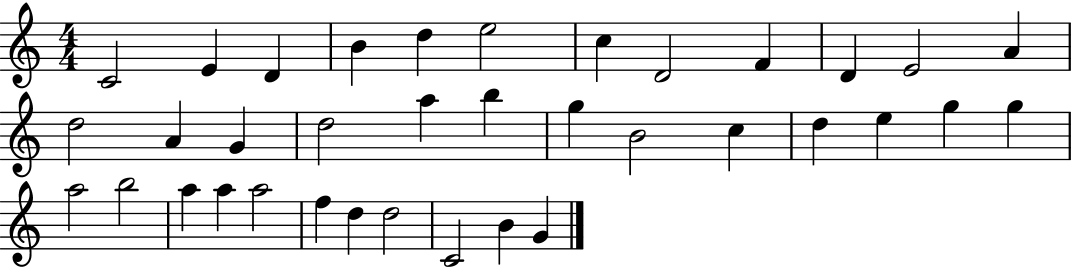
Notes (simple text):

C4/h E4/q D4/q B4/q D5/q E5/h C5/q D4/h F4/q D4/q E4/h A4/q D5/h A4/q G4/q D5/h A5/q B5/q G5/q B4/h C5/q D5/q E5/q G5/q G5/q A5/h B5/h A5/q A5/q A5/h F5/q D5/q D5/h C4/h B4/q G4/q